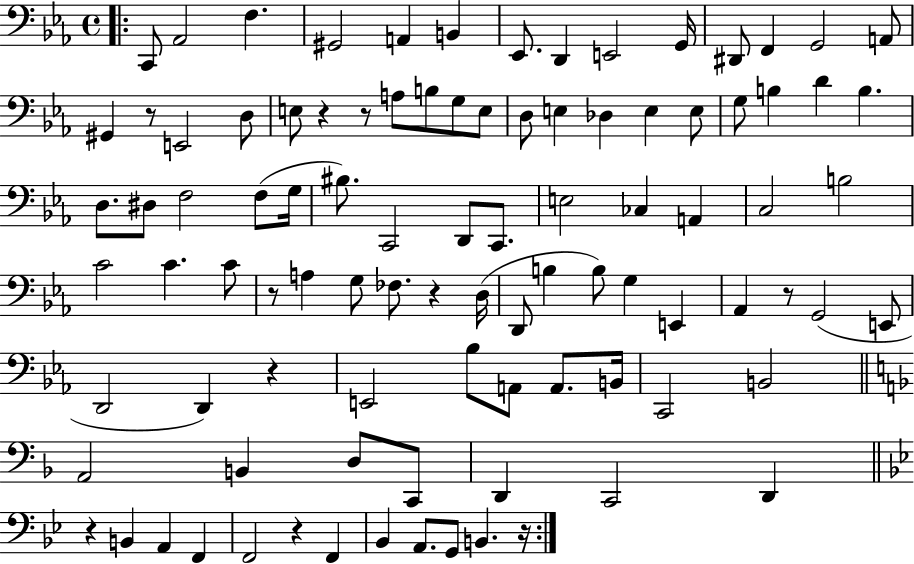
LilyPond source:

{
  \clef bass
  \time 4/4
  \defaultTimeSignature
  \key ees \major
  \repeat volta 2 { \bar ".|:" c,8 aes,2 f4. | gis,2 a,4 b,4 | ees,8. d,4 e,2 g,16 | dis,8 f,4 g,2 a,8 | \break gis,4 r8 e,2 d8 | e8 r4 r8 a8 b8 g8 e8 | d8 e4 des4 e4 e8 | g8 b4 d'4 b4. | \break d8. dis8 f2 f8( g16 | bis8.) c,2 d,8 c,8. | e2 ces4 a,4 | c2 b2 | \break c'2 c'4. c'8 | r8 a4 g8 fes8. r4 d16( | d,8 b4 b8) g4 e,4 | aes,4 r8 g,2( e,8 | \break d,2 d,4) r4 | e,2 bes8 a,8 a,8. b,16 | c,2 b,2 | \bar "||" \break \key f \major a,2 b,4 d8 c,8 | d,4 c,2 d,4 | \bar "||" \break \key bes \major r4 b,4 a,4 f,4 | f,2 r4 f,4 | bes,4 a,8. g,8 b,4. r16 | }
}